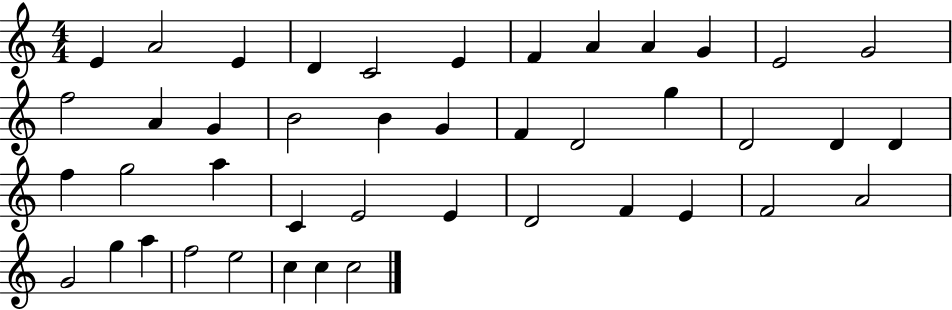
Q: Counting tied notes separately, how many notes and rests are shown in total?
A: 43